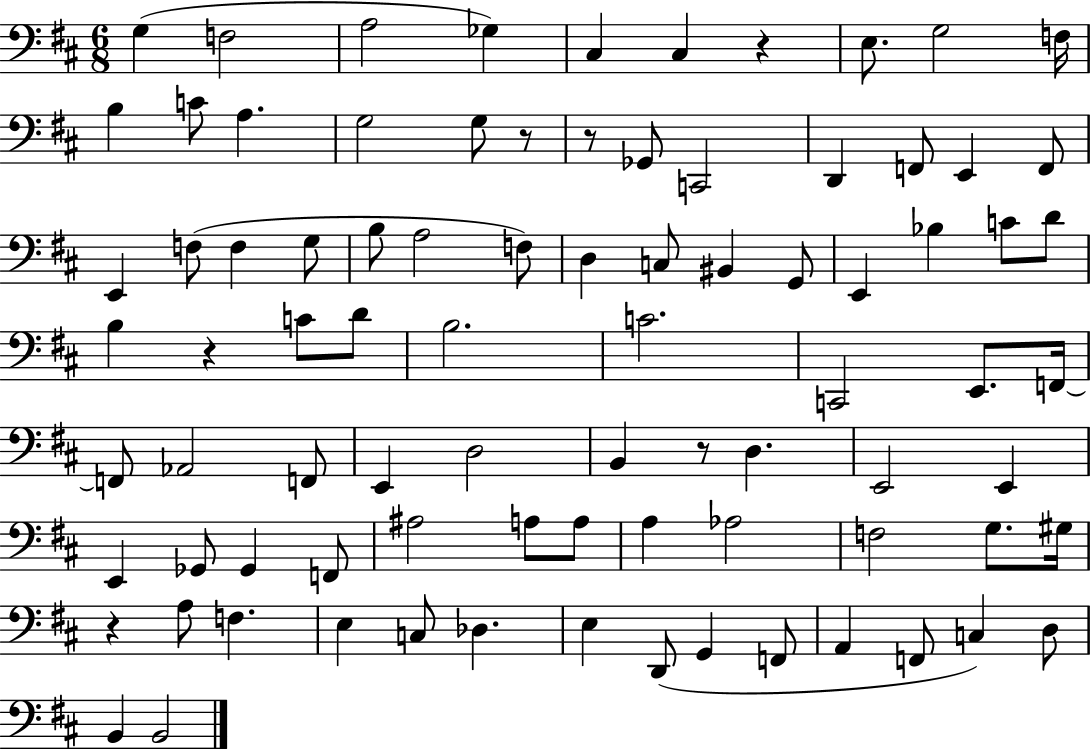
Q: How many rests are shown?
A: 6